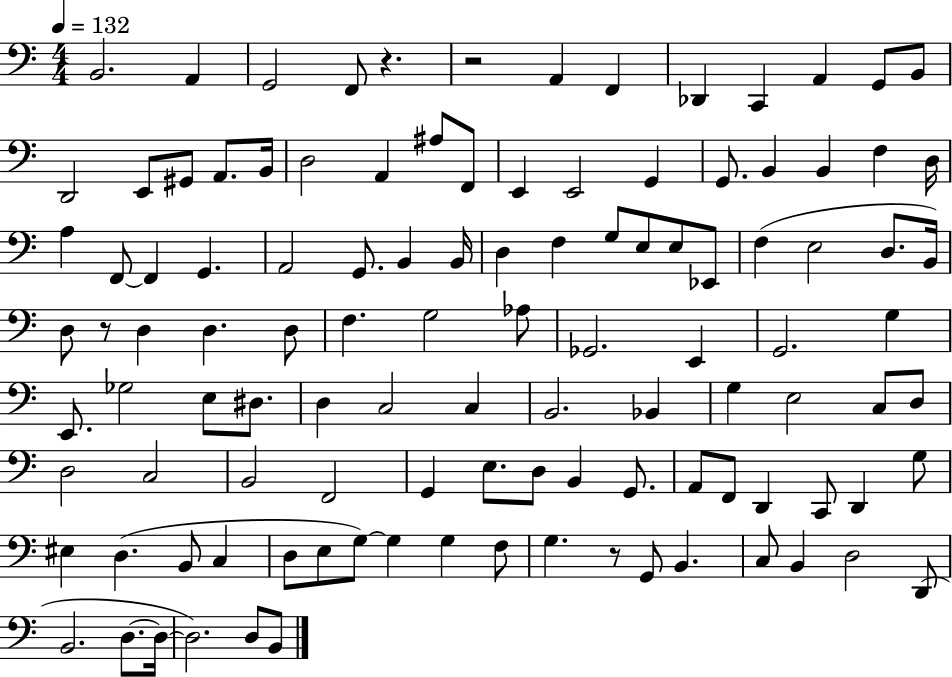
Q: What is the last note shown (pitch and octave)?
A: B2